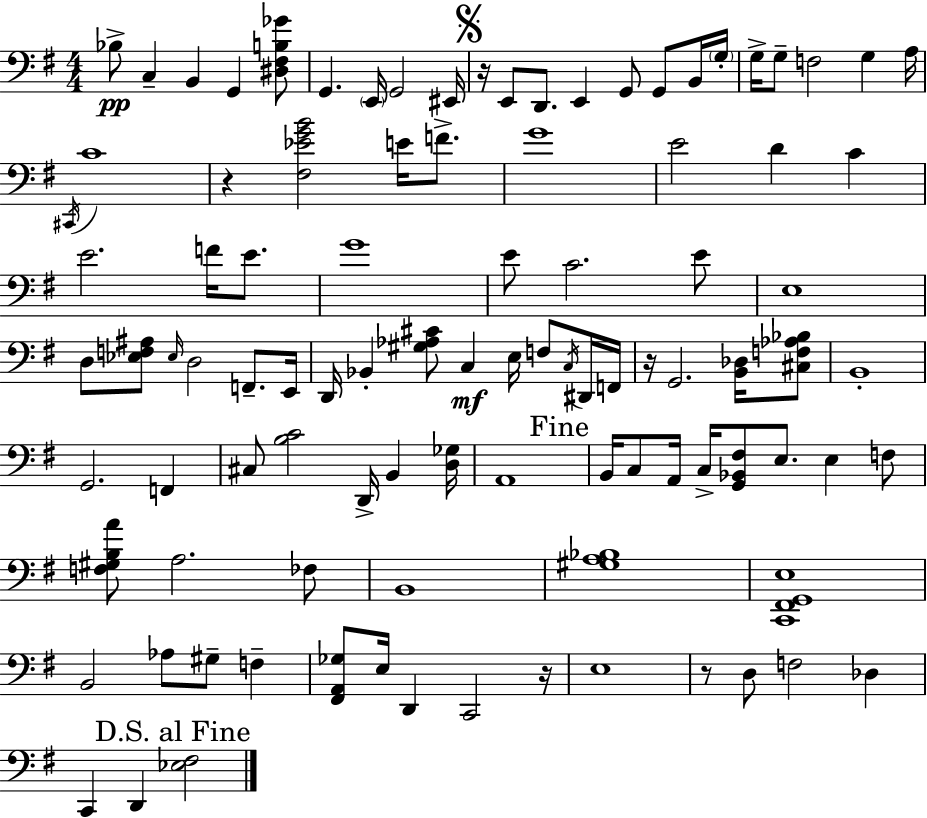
Bb3/e C3/q B2/q G2/q [D#3,F#3,B3,Gb4]/e G2/q. E2/s G2/h E#2/s R/s E2/e D2/e. E2/q G2/e G2/e B2/s G3/s G3/s G3/e F3/h G3/q A3/s {C#2/s} C4/w R/q [F#3,Eb4,G4,B4]/h E4/s F4/e. G4/w E4/h D4/q C4/q E4/h. F4/s E4/e. G4/w E4/e C4/h. E4/e E3/w D3/e [Eb3,F3,A#3]/e {Eb3/s} D3/h F2/e. E2/s D2/s Bb2/q [G#3,Ab3,C#4]/e C3/q E3/s F3/e {C3/s} D#2/s F2/s R/s G2/h. [B2,Db3]/s [C#3,F3,Ab3,Bb3]/e B2/w G2/h. F2/q C#3/e [B3,C4]/h D2/s B2/q [D3,Gb3]/s A2/w B2/s C3/e A2/s C3/s [G2,Bb2,F#3]/e E3/e. E3/q F3/e [F3,G#3,B3,A4]/e A3/h. Fb3/e B2/w [G#3,A3,Bb3]/w [C2,F#2,G2,E3]/w B2/h Ab3/e G#3/e F3/q [F#2,A2,Gb3]/e E3/s D2/q C2/h R/s E3/w R/e D3/e F3/h Db3/q C2/q D2/q [Eb3,F#3]/h